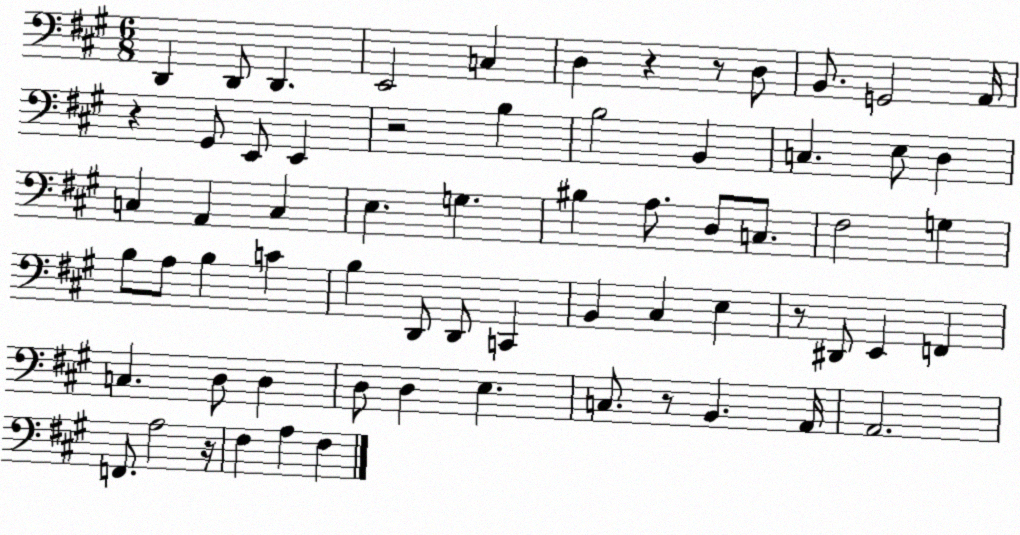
X:1
T:
M:6/8
L:1/8
K:A clef=bass
D,,2 D,, D,,3 | E,,4 =C,2 | D,2 z2 z D, | B,,3/2 =G,,4 A,,/2 |
z2 G,, E,, E,,2 | z4 B,2 | B,4 B,,2 | =C,3 E, D,2 |
=C,2 A,,2 =C,2 | E,3 =G,3 | ^B,2 A,3/2 D, =C,3/2 | F,4 =G,2 |
B, A, B,2 =C2 | B,2 D,, D,, =C,,2 | B,,2 C,2 E,2 | z ^D,, E,,2 =F,,2 |
=C,3 D, D,2 | D, D,2 E,3 | =C,3/2 z B,,3 A,,/2 | A,,6 |
=F,,3/2 A,4 z/2 | F,2 A,2 F,2 |]